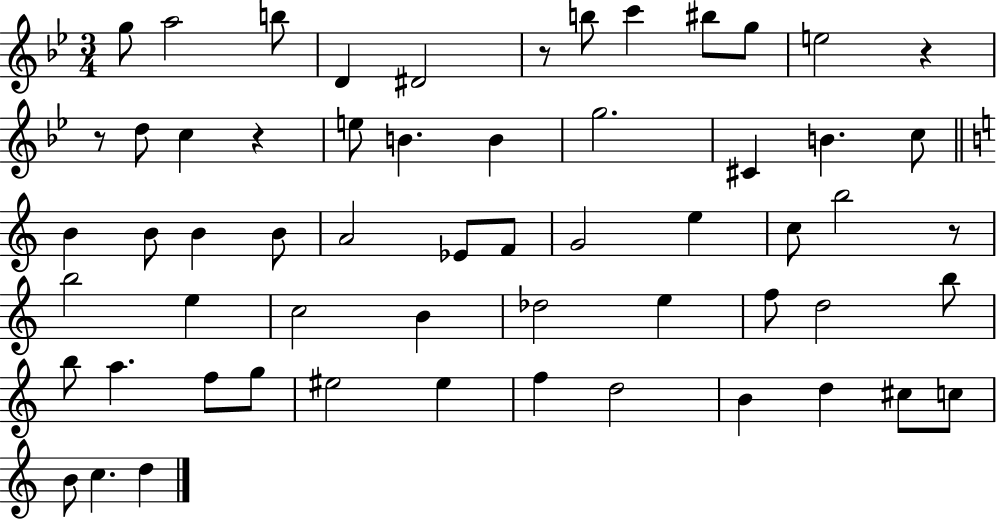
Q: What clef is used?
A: treble